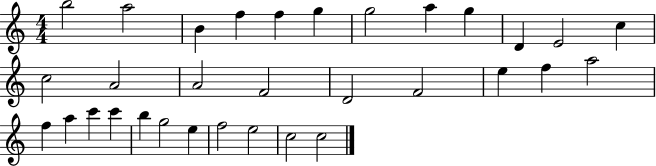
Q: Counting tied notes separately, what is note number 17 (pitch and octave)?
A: D4